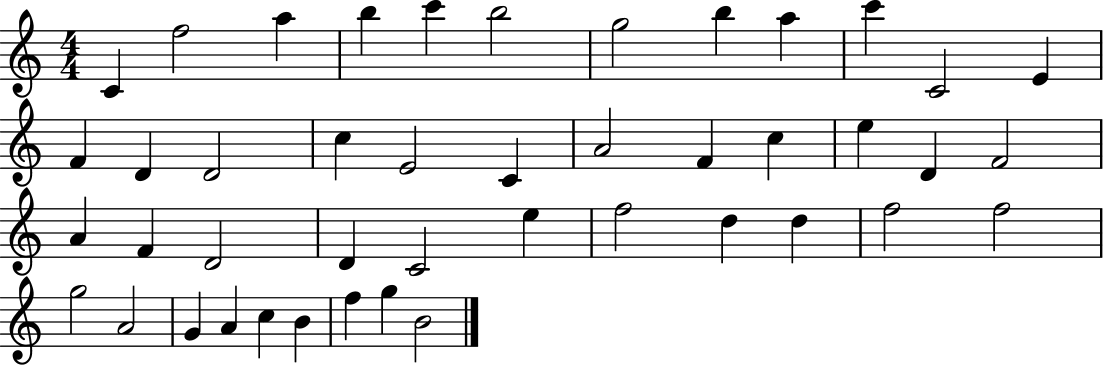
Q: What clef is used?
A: treble